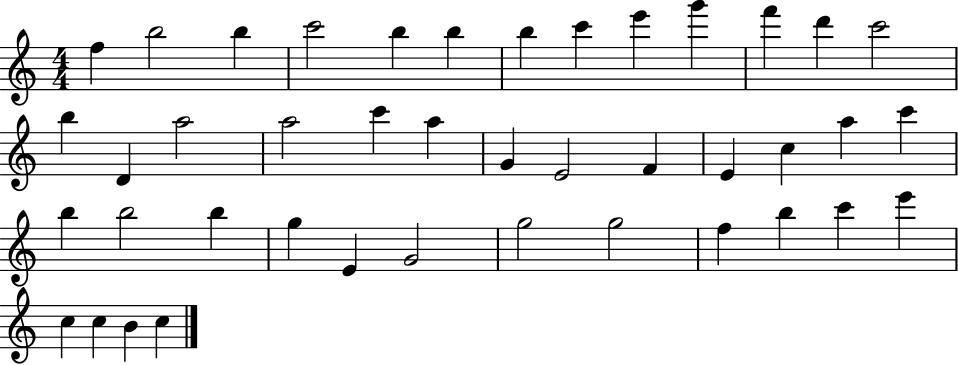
{
  \clef treble
  \numericTimeSignature
  \time 4/4
  \key c \major
  f''4 b''2 b''4 | c'''2 b''4 b''4 | b''4 c'''4 e'''4 g'''4 | f'''4 d'''4 c'''2 | \break b''4 d'4 a''2 | a''2 c'''4 a''4 | g'4 e'2 f'4 | e'4 c''4 a''4 c'''4 | \break b''4 b''2 b''4 | g''4 e'4 g'2 | g''2 g''2 | f''4 b''4 c'''4 e'''4 | \break c''4 c''4 b'4 c''4 | \bar "|."
}